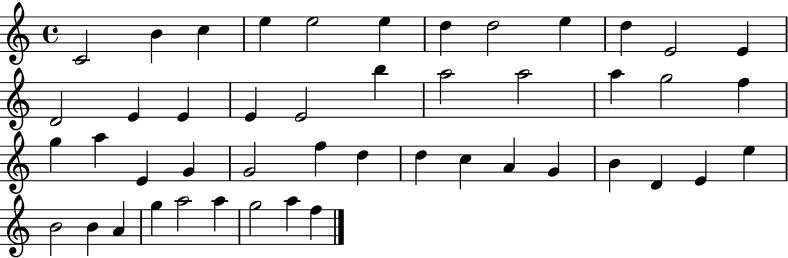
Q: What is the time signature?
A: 4/4